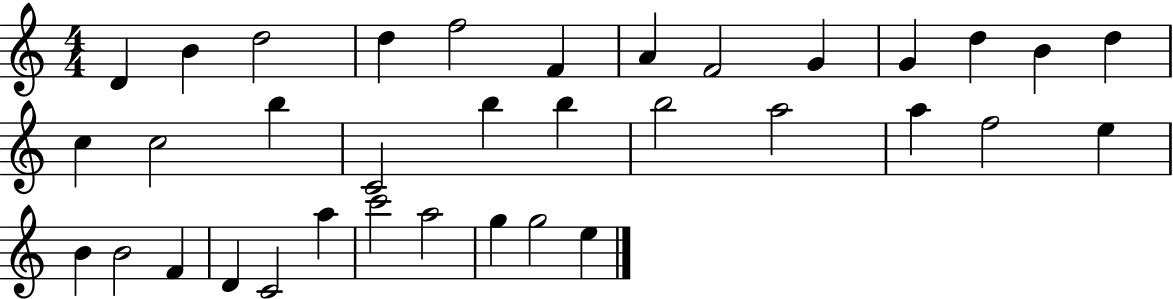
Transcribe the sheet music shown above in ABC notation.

X:1
T:
M:4/4
L:1/8
K:C
D2 B2 d4 | d2 f4 F2 | A2 F4 G2 | G2 d2 B2 d2 |
c2 c4 b2 | C4 b2 b2 | b4 a4 | a2 f4 e2 |
B2 B4 F2 | D2 C4 a2 | c'4 a4 | g2 g4 e2 |]